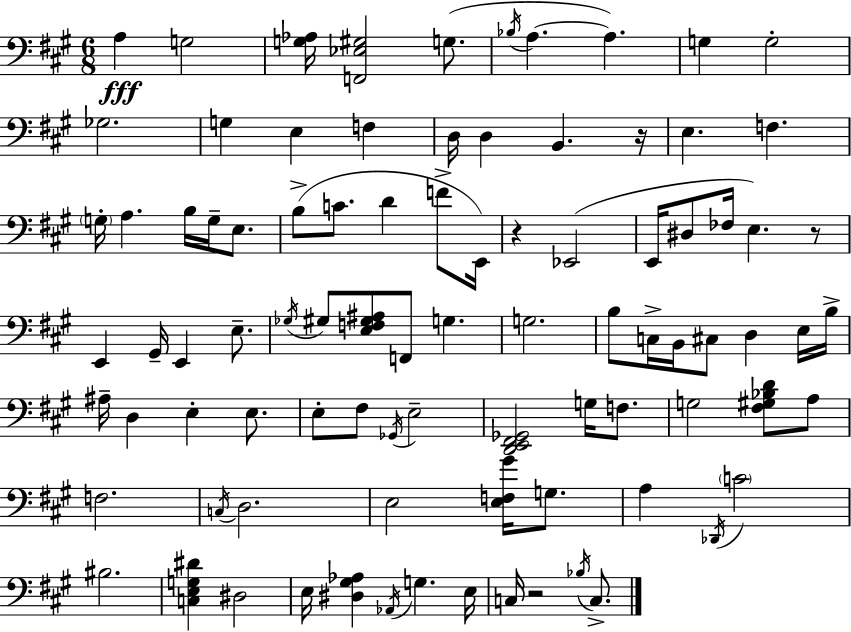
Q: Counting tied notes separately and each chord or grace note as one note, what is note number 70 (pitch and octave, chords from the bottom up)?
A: [E3,F3,G#4]